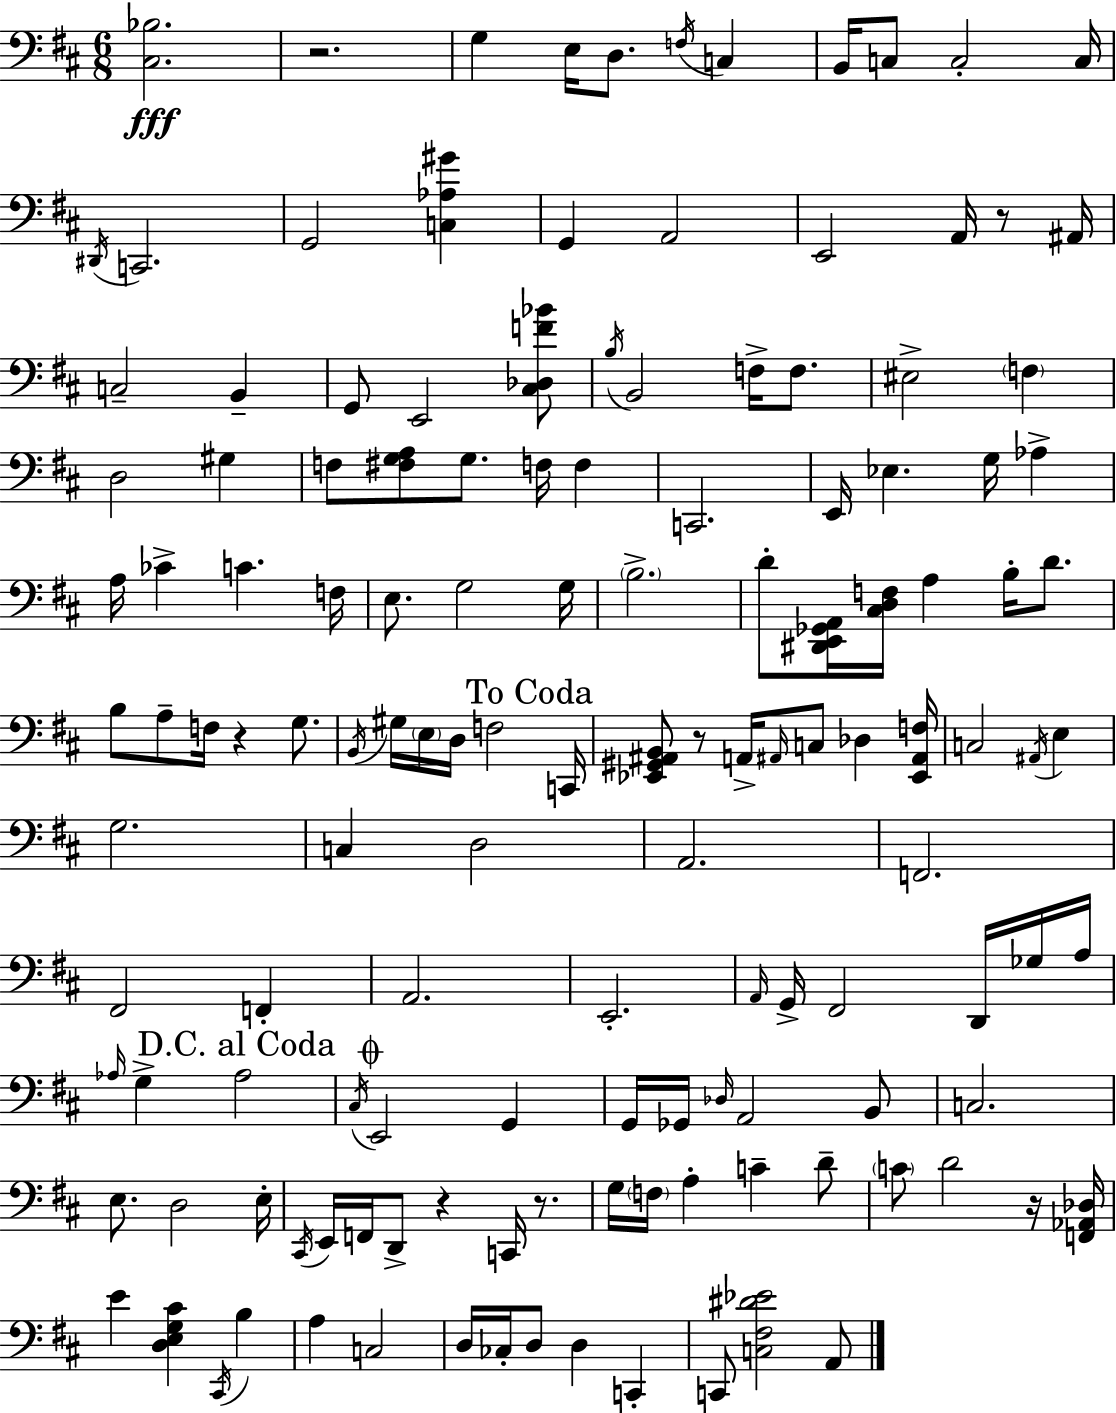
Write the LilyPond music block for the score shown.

{
  \clef bass
  \numericTimeSignature
  \time 6/8
  \key d \major
  <cis bes>2.\fff | r2. | g4 e16 d8. \acciaccatura { f16 } c4 | b,16 c8 c2-. c16 | \break \acciaccatura { dis,16 } c,2. | g,2 <c aes gis'>4 | g,4 a,2 | e,2 a,16 r8 ais,16 | \break c2-- b,4-- | g,8 e,2 <cis des f' bes'>8 | \acciaccatura { b16 } b,2 f16-> f8. | eis2-> \parenthesize f4 | \break d2 gis4 | f8 <fis g a>8 g8. f16 f4 | c,2. | e,16 ees4. g16 aes4-> | \break a16 ces'4-> c'4. f16 | e8. g2 g16 | \parenthesize b2.-> | d'8-. <dis, e, ges, a,>16 <cis d f>16 a4 b16-. d'8. | \break b8 a8-- f16 r4 g8. | \acciaccatura { b,16 } gis16 \parenthesize e16 d16 f2 c,16 | \once \override Score.RehearsalMark.break-visibility = #begin-of-line-invisible \once \override Score.RehearsalMark.self-alignment-X = #RIGHT \mark "To Coda" <ees, gis, ais, b,>8 r8 a,16-> \grace { ais,16 } c8 des4 <ees, ais, f>16 | c2 \acciaccatura { ais,16 } e4 | \break g2. | c4 d2 | a,2. | f,2. | \break fis,2 f,4-. | a,2. | e,2.-. | \grace { a,16 } g,16-> fis,2 d,16 ges16 a16 | \break \grace { aes16 } g4-> aes2 | \once \override Score.RehearsalMark.break-visibility = #begin-of-line-invisible \once \override Score.RehearsalMark.self-alignment-X = #RIGHT \mark "D.C. al Coda" \acciaccatura { cis16 } <>^\markup { \musicglyph "scripts.coda" } e,2 g,4 | g,16 ges,16 \grace { des16 } a,2 b,8 | c2. | \break e8. d2 e16-. | \acciaccatura { cis,16 } e,16 f,16 d,8-> r4 c,16 r8. | g16 \parenthesize f16 a4-. c'4-- d'8-- | \parenthesize c'8 d'2 r16 <f, aes, des>16 | \break e'4 <d e g cis'>4 \acciaccatura { cis,16 } b4 | a4 c2 | d16 ces16-. d8 d4 c,4-. | c,8 <c fis dis' ees'>2 a,8 | \break \bar "|."
}